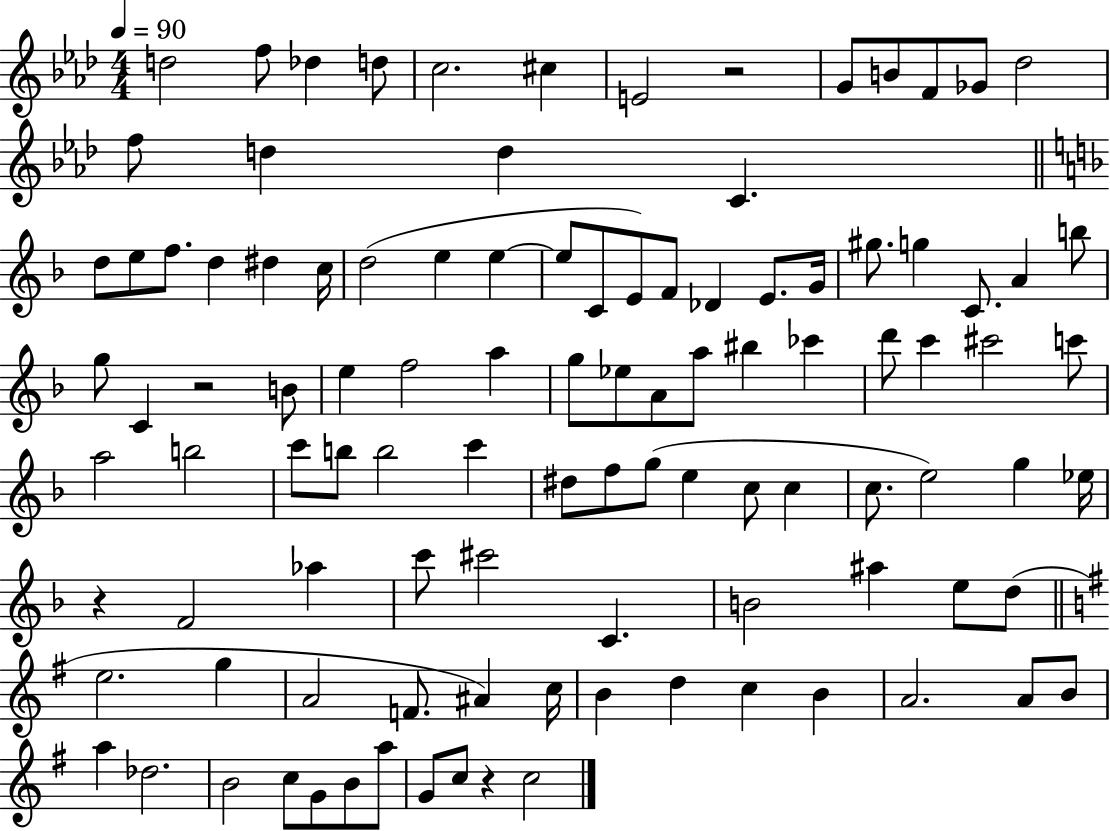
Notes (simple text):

D5/h F5/e Db5/q D5/e C5/h. C#5/q E4/h R/h G4/e B4/e F4/e Gb4/e Db5/h F5/e D5/q D5/q C4/q. D5/e E5/e F5/e. D5/q D#5/q C5/s D5/h E5/q E5/q E5/e C4/e E4/e F4/e Db4/q E4/e. G4/s G#5/e. G5/q C4/e. A4/q B5/e G5/e C4/q R/h B4/e E5/q F5/h A5/q G5/e Eb5/e A4/e A5/e B#5/q Cb6/q D6/e C6/q C#6/h C6/e A5/h B5/h C6/e B5/e B5/h C6/q D#5/e F5/e G5/e E5/q C5/e C5/q C5/e. E5/h G5/q Eb5/s R/q F4/h Ab5/q C6/e C#6/h C4/q. B4/h A#5/q E5/e D5/e E5/h. G5/q A4/h F4/e. A#4/q C5/s B4/q D5/q C5/q B4/q A4/h. A4/e B4/e A5/q Db5/h. B4/h C5/e G4/e B4/e A5/e G4/e C5/e R/q C5/h